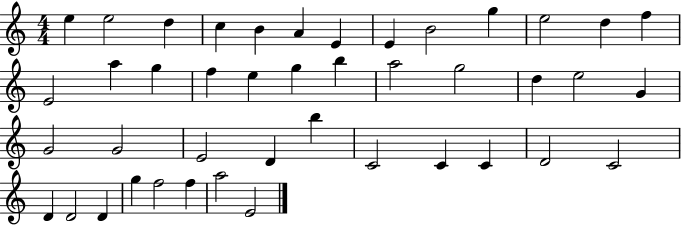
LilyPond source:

{
  \clef treble
  \numericTimeSignature
  \time 4/4
  \key c \major
  e''4 e''2 d''4 | c''4 b'4 a'4 e'4 | e'4 b'2 g''4 | e''2 d''4 f''4 | \break e'2 a''4 g''4 | f''4 e''4 g''4 b''4 | a''2 g''2 | d''4 e''2 g'4 | \break g'2 g'2 | e'2 d'4 b''4 | c'2 c'4 c'4 | d'2 c'2 | \break d'4 d'2 d'4 | g''4 f''2 f''4 | a''2 e'2 | \bar "|."
}